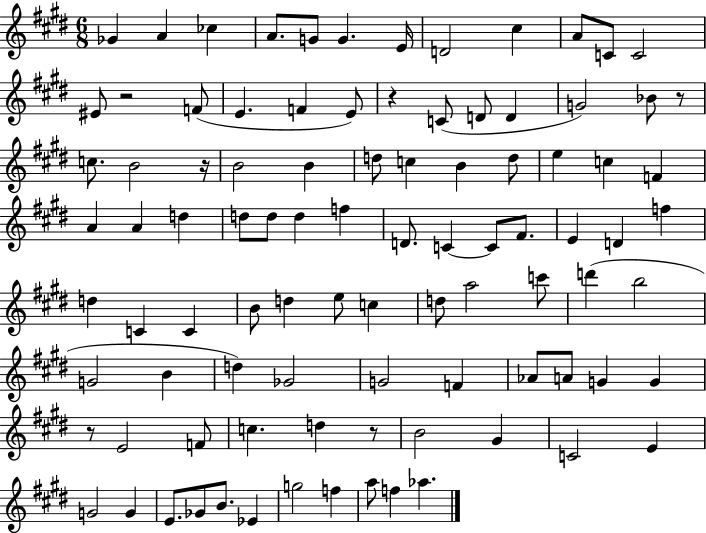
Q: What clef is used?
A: treble